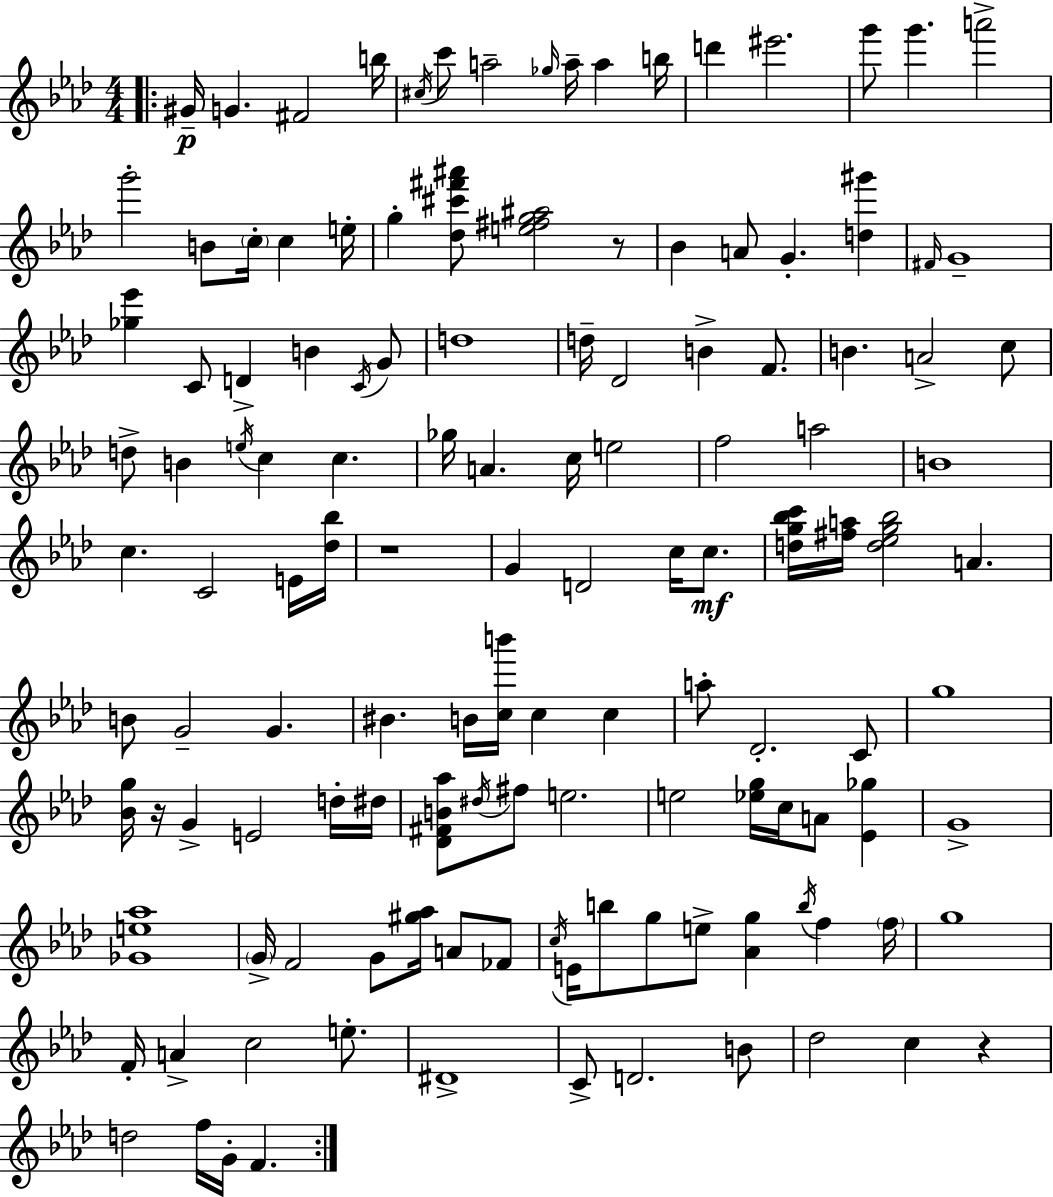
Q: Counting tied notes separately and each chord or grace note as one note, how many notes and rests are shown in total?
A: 130